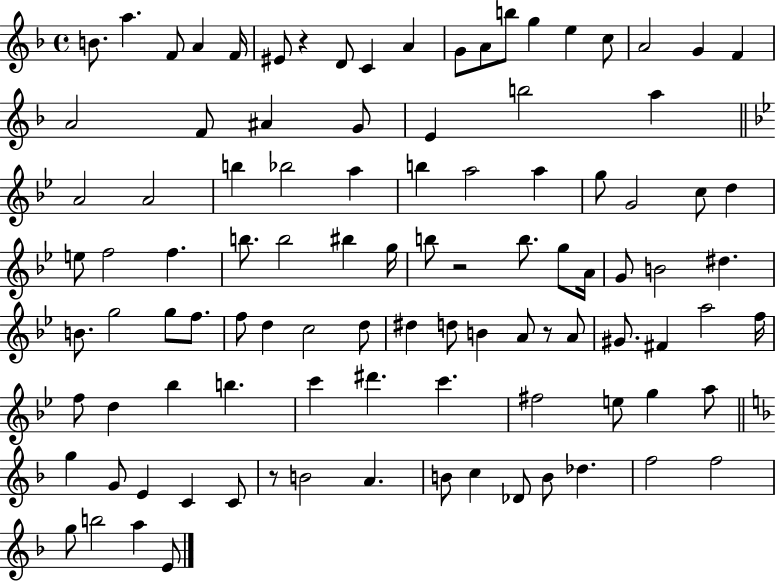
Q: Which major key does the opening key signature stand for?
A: F major